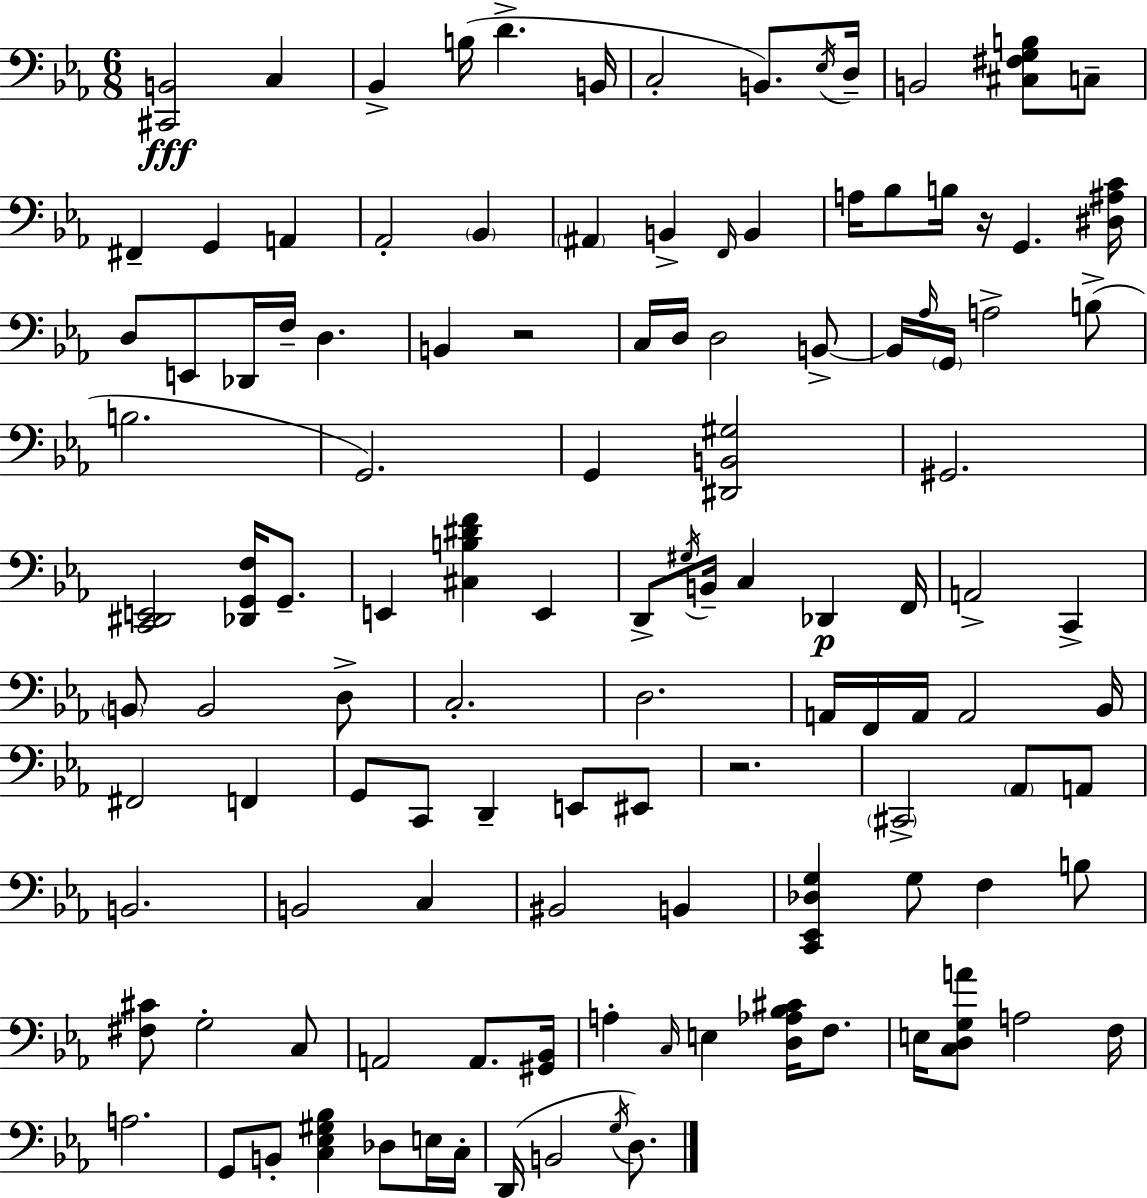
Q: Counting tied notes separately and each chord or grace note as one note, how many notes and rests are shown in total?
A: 119